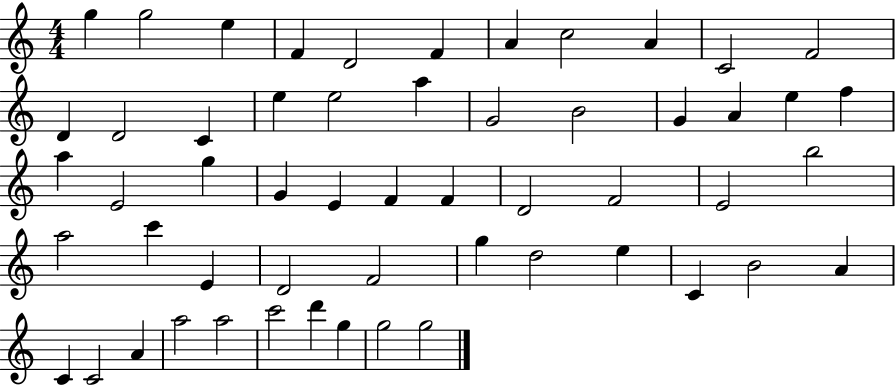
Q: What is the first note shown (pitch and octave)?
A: G5